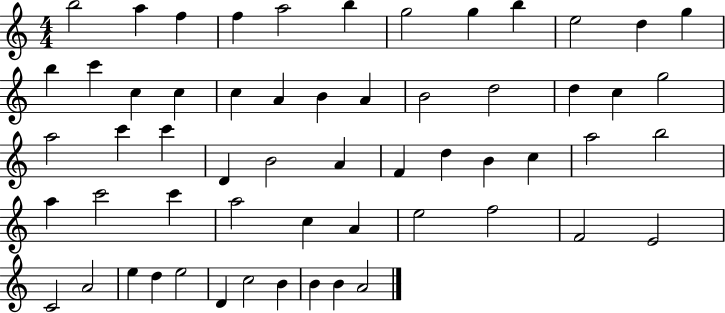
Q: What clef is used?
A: treble